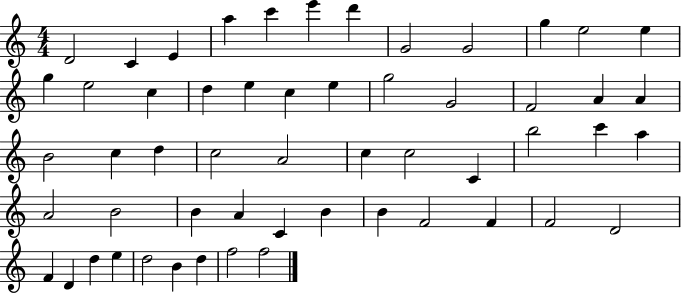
X:1
T:
M:4/4
L:1/8
K:C
D4 C2 E2 | a2 c'2 e'2 d'2 | G4 G4 | g2 e4 e2 |
g2 e4 c2 | d2 e2 c2 e2 | g4 G4 | F4 A2 A2 |
B4 c2 d2 | c4 A4 | c2 c4 C2 | b4 c'2 a2 |
A4 B4 | B2 A2 C2 B2 | B2 F4 F2 | F4 D4 |
F2 D2 d2 e2 | d4 B2 d2 | f4 f4 |]